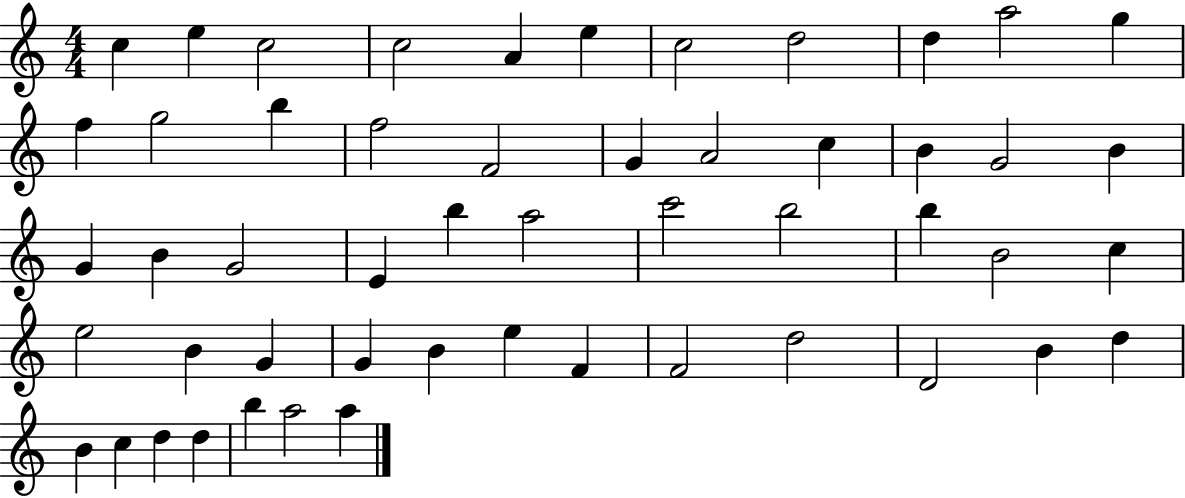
{
  \clef treble
  \numericTimeSignature
  \time 4/4
  \key c \major
  c''4 e''4 c''2 | c''2 a'4 e''4 | c''2 d''2 | d''4 a''2 g''4 | \break f''4 g''2 b''4 | f''2 f'2 | g'4 a'2 c''4 | b'4 g'2 b'4 | \break g'4 b'4 g'2 | e'4 b''4 a''2 | c'''2 b''2 | b''4 b'2 c''4 | \break e''2 b'4 g'4 | g'4 b'4 e''4 f'4 | f'2 d''2 | d'2 b'4 d''4 | \break b'4 c''4 d''4 d''4 | b''4 a''2 a''4 | \bar "|."
}